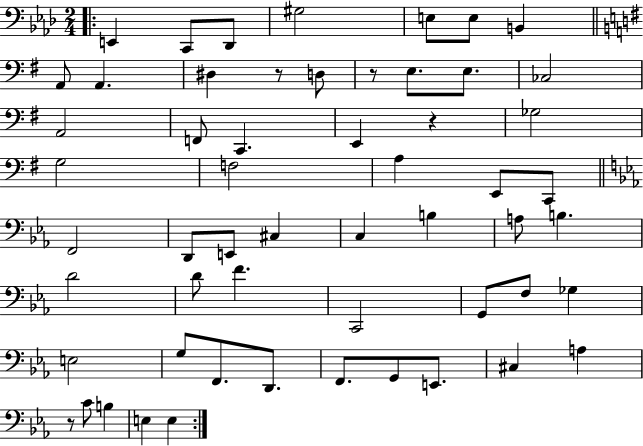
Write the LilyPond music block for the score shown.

{
  \clef bass
  \numericTimeSignature
  \time 2/4
  \key aes \major
  \repeat volta 2 { \bar ".|:" e,4 c,8 des,8 | gis2 | e8 e8 b,4 | \bar "||" \break \key e \minor a,8 a,4. | dis4 r8 d8 | r8 e8. e8. | ces2 | \break a,2 | f,8 c,4. | e,4 r4 | ges2 | \break g2 | f2 | a4 e,8 c,8 | \bar "||" \break \key ees \major f,2 | d,8 e,8 cis4 | c4 b4 | a8 b4. | \break d'2 | d'8 f'4. | c,2 | g,8 f8 ges4 | \break e2 | g8 f,8. d,8. | f,8. g,8 e,8. | cis4 a4 | \break r8 c'8 b4 | e4 e4 | }
}